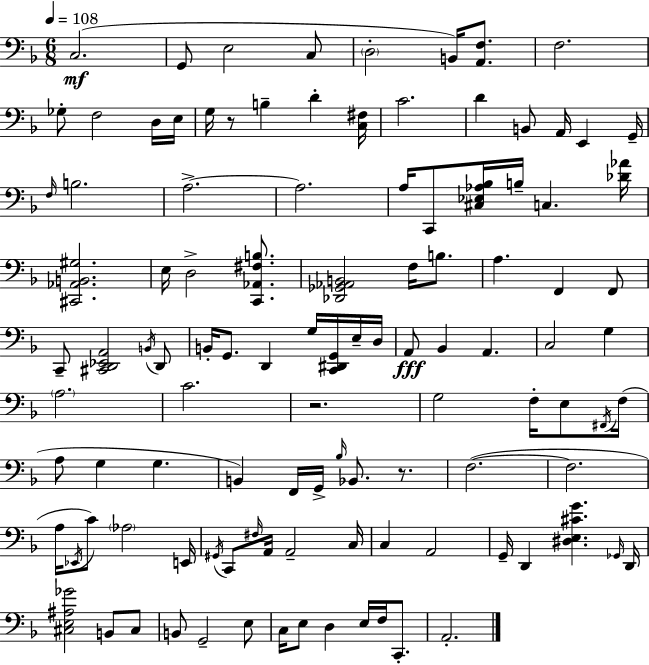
{
  \clef bass
  \numericTimeSignature
  \time 6/8
  \key f \major
  \tempo 4 = 108
  c2.(\mf | g,8 e2 c8 | \parenthesize d2-. b,16) <a, f>8. | f2. | \break ges8-. f2 d16 e16 | g16 r8 b4-- d'4-. <c fis>16 | c'2. | d'4 b,8 a,16 e,4 g,16-- | \break \grace { f16 } b2. | a2.->~ | a2. | a16 c,8 <cis ees aes bes>16 b16-- c4. <des' aes'>16 | \break <cis, aes, b, gis>2. | e16 d2-> <c, aes, fis b>8. | <des, ges, aes, b,>2 f16 b8. | a4. f,4 f,8 | \break c,8-- <cis, d, ees, a,>2 \acciaccatura { b,16 } d,8 | b,16-. g,8. d,4 g16 <c, dis, g,>16 e16-- d16 | a,8\fff bes,4 a,4. | c2 g4 | \break \parenthesize a2. | c'2. | r2. | g2 f16-. e8 \acciaccatura { fis,16 }( f16 | \break a8 g4 g4. | b,4) f,16 g,16-> \grace { bes16 } bes,8. r8. | f2.~( | f2. | \break a16 \acciaccatura { ees,16 } c'8) \parenthesize aes2 e,16 | \acciaccatura { gis,16 } c,8 \grace { fis16 } a,16 a,2-- c16 | c4 a,2 | g,16-- d,4 <dis e cis' g'>4. \grace { ges,16 } d,16 | \break <cis e ais ges'>2 b,8 cis8 | b,8 g,2-- e8 | c16 e8 d4 e16 f16 c,8.-. | a,2.-. | \break \bar "|."
}